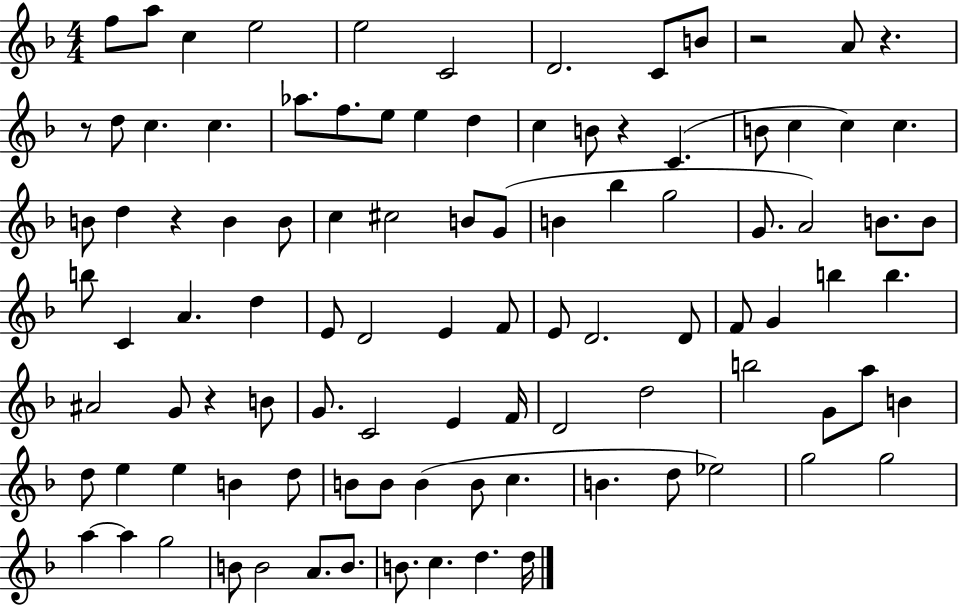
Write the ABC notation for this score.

X:1
T:
M:4/4
L:1/8
K:F
f a c2 e4 | e4 C4 | D6 C =B | z4 A z3 |
z d c3 c3 | _a3/2 f3/2 e e2 d2 | c2 =B z2 (C3 | =B c2 c2) c3 |
=B d2 z2 =B2 =B | c2 ^c4 =B (G | =B2 _b2 g4 | G3/2 A4) =B3/2 =B |
=b C2 A3 d2 | E D4 E2 F | E D6 D | F G2 =b2 =b3 |
^A4 G z2 =B | G3/2 C4 E2 F/2 | D4 d4 | =b4 G a =B2 |
d e2 e2 =B2 d | =B =B (=B2 =B c3 | =B3 d _e4) | g4 g4 |
a2- a2 g4 | =B =B4 A3/2 =B3/2 | =B3/2 c3 d3 d/2 |]